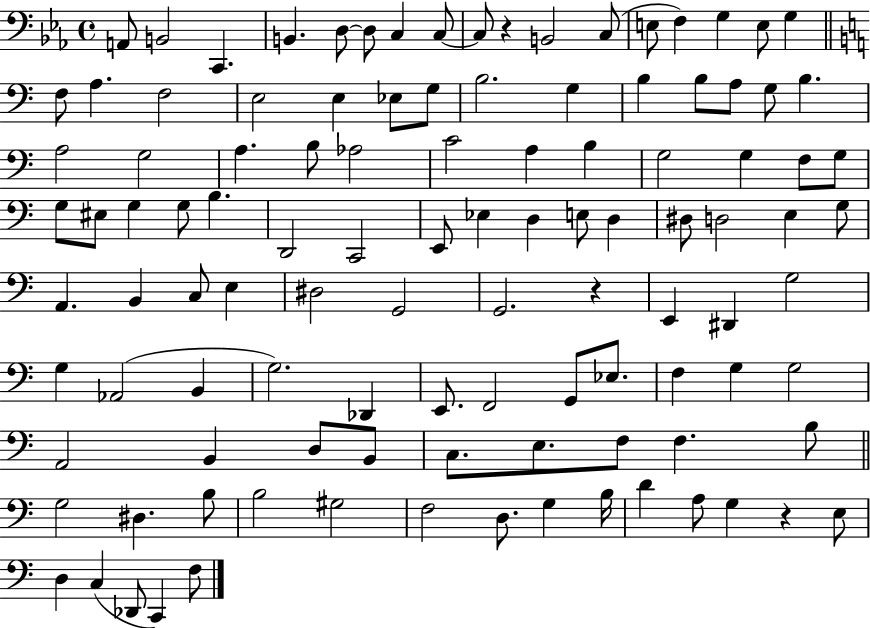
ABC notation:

X:1
T:
M:C
L:1/8
K:Eb clef=bass
=A,, =B,,4 C,,3 | =B,,3 D,- D, C,2 C,- | C, z2 =B,,4 (C, | =E, F,2) G,2 =E, G,2 ||
K:C clef=bass
F, A,3 F,4 | E,4 E,2 _E, G, | B,6 G,2 | B,2 B, A, G, B,3 |
A,4 G,4 | A,3 B, _A,4 | C4 A,2 B,2 | G,4 G,2 F, G, |
G, ^E, G,2 G, B,3 | D,,4 C,,4 | E,, _E,2 D,2 =E, D,2 | ^D, =D,4 E,2 G, |
A,,3 B,,2 C, E,2 | ^D,4 G,,4 | G,,6 z2 | E,,2 ^D,,2 G,4 |
G,2 (_A,,4 B,,2 | G,6) _D,,2 | E,,3/2 F,,4 G,, _E,3/2 | F,2 G,2 G,4 |
A,,4 B,,2 D, B,, | C,3/2 E,3/2 F, F,3 B, ||
K:Am clef=bass
G,4 ^D,3 B, | B,4 ^G,4 | F,4 D,3/2 G,2 B,/2 | D2 A, G,2 z2 E, |
D,2 (C,2 _D,, C,,2) F, |]